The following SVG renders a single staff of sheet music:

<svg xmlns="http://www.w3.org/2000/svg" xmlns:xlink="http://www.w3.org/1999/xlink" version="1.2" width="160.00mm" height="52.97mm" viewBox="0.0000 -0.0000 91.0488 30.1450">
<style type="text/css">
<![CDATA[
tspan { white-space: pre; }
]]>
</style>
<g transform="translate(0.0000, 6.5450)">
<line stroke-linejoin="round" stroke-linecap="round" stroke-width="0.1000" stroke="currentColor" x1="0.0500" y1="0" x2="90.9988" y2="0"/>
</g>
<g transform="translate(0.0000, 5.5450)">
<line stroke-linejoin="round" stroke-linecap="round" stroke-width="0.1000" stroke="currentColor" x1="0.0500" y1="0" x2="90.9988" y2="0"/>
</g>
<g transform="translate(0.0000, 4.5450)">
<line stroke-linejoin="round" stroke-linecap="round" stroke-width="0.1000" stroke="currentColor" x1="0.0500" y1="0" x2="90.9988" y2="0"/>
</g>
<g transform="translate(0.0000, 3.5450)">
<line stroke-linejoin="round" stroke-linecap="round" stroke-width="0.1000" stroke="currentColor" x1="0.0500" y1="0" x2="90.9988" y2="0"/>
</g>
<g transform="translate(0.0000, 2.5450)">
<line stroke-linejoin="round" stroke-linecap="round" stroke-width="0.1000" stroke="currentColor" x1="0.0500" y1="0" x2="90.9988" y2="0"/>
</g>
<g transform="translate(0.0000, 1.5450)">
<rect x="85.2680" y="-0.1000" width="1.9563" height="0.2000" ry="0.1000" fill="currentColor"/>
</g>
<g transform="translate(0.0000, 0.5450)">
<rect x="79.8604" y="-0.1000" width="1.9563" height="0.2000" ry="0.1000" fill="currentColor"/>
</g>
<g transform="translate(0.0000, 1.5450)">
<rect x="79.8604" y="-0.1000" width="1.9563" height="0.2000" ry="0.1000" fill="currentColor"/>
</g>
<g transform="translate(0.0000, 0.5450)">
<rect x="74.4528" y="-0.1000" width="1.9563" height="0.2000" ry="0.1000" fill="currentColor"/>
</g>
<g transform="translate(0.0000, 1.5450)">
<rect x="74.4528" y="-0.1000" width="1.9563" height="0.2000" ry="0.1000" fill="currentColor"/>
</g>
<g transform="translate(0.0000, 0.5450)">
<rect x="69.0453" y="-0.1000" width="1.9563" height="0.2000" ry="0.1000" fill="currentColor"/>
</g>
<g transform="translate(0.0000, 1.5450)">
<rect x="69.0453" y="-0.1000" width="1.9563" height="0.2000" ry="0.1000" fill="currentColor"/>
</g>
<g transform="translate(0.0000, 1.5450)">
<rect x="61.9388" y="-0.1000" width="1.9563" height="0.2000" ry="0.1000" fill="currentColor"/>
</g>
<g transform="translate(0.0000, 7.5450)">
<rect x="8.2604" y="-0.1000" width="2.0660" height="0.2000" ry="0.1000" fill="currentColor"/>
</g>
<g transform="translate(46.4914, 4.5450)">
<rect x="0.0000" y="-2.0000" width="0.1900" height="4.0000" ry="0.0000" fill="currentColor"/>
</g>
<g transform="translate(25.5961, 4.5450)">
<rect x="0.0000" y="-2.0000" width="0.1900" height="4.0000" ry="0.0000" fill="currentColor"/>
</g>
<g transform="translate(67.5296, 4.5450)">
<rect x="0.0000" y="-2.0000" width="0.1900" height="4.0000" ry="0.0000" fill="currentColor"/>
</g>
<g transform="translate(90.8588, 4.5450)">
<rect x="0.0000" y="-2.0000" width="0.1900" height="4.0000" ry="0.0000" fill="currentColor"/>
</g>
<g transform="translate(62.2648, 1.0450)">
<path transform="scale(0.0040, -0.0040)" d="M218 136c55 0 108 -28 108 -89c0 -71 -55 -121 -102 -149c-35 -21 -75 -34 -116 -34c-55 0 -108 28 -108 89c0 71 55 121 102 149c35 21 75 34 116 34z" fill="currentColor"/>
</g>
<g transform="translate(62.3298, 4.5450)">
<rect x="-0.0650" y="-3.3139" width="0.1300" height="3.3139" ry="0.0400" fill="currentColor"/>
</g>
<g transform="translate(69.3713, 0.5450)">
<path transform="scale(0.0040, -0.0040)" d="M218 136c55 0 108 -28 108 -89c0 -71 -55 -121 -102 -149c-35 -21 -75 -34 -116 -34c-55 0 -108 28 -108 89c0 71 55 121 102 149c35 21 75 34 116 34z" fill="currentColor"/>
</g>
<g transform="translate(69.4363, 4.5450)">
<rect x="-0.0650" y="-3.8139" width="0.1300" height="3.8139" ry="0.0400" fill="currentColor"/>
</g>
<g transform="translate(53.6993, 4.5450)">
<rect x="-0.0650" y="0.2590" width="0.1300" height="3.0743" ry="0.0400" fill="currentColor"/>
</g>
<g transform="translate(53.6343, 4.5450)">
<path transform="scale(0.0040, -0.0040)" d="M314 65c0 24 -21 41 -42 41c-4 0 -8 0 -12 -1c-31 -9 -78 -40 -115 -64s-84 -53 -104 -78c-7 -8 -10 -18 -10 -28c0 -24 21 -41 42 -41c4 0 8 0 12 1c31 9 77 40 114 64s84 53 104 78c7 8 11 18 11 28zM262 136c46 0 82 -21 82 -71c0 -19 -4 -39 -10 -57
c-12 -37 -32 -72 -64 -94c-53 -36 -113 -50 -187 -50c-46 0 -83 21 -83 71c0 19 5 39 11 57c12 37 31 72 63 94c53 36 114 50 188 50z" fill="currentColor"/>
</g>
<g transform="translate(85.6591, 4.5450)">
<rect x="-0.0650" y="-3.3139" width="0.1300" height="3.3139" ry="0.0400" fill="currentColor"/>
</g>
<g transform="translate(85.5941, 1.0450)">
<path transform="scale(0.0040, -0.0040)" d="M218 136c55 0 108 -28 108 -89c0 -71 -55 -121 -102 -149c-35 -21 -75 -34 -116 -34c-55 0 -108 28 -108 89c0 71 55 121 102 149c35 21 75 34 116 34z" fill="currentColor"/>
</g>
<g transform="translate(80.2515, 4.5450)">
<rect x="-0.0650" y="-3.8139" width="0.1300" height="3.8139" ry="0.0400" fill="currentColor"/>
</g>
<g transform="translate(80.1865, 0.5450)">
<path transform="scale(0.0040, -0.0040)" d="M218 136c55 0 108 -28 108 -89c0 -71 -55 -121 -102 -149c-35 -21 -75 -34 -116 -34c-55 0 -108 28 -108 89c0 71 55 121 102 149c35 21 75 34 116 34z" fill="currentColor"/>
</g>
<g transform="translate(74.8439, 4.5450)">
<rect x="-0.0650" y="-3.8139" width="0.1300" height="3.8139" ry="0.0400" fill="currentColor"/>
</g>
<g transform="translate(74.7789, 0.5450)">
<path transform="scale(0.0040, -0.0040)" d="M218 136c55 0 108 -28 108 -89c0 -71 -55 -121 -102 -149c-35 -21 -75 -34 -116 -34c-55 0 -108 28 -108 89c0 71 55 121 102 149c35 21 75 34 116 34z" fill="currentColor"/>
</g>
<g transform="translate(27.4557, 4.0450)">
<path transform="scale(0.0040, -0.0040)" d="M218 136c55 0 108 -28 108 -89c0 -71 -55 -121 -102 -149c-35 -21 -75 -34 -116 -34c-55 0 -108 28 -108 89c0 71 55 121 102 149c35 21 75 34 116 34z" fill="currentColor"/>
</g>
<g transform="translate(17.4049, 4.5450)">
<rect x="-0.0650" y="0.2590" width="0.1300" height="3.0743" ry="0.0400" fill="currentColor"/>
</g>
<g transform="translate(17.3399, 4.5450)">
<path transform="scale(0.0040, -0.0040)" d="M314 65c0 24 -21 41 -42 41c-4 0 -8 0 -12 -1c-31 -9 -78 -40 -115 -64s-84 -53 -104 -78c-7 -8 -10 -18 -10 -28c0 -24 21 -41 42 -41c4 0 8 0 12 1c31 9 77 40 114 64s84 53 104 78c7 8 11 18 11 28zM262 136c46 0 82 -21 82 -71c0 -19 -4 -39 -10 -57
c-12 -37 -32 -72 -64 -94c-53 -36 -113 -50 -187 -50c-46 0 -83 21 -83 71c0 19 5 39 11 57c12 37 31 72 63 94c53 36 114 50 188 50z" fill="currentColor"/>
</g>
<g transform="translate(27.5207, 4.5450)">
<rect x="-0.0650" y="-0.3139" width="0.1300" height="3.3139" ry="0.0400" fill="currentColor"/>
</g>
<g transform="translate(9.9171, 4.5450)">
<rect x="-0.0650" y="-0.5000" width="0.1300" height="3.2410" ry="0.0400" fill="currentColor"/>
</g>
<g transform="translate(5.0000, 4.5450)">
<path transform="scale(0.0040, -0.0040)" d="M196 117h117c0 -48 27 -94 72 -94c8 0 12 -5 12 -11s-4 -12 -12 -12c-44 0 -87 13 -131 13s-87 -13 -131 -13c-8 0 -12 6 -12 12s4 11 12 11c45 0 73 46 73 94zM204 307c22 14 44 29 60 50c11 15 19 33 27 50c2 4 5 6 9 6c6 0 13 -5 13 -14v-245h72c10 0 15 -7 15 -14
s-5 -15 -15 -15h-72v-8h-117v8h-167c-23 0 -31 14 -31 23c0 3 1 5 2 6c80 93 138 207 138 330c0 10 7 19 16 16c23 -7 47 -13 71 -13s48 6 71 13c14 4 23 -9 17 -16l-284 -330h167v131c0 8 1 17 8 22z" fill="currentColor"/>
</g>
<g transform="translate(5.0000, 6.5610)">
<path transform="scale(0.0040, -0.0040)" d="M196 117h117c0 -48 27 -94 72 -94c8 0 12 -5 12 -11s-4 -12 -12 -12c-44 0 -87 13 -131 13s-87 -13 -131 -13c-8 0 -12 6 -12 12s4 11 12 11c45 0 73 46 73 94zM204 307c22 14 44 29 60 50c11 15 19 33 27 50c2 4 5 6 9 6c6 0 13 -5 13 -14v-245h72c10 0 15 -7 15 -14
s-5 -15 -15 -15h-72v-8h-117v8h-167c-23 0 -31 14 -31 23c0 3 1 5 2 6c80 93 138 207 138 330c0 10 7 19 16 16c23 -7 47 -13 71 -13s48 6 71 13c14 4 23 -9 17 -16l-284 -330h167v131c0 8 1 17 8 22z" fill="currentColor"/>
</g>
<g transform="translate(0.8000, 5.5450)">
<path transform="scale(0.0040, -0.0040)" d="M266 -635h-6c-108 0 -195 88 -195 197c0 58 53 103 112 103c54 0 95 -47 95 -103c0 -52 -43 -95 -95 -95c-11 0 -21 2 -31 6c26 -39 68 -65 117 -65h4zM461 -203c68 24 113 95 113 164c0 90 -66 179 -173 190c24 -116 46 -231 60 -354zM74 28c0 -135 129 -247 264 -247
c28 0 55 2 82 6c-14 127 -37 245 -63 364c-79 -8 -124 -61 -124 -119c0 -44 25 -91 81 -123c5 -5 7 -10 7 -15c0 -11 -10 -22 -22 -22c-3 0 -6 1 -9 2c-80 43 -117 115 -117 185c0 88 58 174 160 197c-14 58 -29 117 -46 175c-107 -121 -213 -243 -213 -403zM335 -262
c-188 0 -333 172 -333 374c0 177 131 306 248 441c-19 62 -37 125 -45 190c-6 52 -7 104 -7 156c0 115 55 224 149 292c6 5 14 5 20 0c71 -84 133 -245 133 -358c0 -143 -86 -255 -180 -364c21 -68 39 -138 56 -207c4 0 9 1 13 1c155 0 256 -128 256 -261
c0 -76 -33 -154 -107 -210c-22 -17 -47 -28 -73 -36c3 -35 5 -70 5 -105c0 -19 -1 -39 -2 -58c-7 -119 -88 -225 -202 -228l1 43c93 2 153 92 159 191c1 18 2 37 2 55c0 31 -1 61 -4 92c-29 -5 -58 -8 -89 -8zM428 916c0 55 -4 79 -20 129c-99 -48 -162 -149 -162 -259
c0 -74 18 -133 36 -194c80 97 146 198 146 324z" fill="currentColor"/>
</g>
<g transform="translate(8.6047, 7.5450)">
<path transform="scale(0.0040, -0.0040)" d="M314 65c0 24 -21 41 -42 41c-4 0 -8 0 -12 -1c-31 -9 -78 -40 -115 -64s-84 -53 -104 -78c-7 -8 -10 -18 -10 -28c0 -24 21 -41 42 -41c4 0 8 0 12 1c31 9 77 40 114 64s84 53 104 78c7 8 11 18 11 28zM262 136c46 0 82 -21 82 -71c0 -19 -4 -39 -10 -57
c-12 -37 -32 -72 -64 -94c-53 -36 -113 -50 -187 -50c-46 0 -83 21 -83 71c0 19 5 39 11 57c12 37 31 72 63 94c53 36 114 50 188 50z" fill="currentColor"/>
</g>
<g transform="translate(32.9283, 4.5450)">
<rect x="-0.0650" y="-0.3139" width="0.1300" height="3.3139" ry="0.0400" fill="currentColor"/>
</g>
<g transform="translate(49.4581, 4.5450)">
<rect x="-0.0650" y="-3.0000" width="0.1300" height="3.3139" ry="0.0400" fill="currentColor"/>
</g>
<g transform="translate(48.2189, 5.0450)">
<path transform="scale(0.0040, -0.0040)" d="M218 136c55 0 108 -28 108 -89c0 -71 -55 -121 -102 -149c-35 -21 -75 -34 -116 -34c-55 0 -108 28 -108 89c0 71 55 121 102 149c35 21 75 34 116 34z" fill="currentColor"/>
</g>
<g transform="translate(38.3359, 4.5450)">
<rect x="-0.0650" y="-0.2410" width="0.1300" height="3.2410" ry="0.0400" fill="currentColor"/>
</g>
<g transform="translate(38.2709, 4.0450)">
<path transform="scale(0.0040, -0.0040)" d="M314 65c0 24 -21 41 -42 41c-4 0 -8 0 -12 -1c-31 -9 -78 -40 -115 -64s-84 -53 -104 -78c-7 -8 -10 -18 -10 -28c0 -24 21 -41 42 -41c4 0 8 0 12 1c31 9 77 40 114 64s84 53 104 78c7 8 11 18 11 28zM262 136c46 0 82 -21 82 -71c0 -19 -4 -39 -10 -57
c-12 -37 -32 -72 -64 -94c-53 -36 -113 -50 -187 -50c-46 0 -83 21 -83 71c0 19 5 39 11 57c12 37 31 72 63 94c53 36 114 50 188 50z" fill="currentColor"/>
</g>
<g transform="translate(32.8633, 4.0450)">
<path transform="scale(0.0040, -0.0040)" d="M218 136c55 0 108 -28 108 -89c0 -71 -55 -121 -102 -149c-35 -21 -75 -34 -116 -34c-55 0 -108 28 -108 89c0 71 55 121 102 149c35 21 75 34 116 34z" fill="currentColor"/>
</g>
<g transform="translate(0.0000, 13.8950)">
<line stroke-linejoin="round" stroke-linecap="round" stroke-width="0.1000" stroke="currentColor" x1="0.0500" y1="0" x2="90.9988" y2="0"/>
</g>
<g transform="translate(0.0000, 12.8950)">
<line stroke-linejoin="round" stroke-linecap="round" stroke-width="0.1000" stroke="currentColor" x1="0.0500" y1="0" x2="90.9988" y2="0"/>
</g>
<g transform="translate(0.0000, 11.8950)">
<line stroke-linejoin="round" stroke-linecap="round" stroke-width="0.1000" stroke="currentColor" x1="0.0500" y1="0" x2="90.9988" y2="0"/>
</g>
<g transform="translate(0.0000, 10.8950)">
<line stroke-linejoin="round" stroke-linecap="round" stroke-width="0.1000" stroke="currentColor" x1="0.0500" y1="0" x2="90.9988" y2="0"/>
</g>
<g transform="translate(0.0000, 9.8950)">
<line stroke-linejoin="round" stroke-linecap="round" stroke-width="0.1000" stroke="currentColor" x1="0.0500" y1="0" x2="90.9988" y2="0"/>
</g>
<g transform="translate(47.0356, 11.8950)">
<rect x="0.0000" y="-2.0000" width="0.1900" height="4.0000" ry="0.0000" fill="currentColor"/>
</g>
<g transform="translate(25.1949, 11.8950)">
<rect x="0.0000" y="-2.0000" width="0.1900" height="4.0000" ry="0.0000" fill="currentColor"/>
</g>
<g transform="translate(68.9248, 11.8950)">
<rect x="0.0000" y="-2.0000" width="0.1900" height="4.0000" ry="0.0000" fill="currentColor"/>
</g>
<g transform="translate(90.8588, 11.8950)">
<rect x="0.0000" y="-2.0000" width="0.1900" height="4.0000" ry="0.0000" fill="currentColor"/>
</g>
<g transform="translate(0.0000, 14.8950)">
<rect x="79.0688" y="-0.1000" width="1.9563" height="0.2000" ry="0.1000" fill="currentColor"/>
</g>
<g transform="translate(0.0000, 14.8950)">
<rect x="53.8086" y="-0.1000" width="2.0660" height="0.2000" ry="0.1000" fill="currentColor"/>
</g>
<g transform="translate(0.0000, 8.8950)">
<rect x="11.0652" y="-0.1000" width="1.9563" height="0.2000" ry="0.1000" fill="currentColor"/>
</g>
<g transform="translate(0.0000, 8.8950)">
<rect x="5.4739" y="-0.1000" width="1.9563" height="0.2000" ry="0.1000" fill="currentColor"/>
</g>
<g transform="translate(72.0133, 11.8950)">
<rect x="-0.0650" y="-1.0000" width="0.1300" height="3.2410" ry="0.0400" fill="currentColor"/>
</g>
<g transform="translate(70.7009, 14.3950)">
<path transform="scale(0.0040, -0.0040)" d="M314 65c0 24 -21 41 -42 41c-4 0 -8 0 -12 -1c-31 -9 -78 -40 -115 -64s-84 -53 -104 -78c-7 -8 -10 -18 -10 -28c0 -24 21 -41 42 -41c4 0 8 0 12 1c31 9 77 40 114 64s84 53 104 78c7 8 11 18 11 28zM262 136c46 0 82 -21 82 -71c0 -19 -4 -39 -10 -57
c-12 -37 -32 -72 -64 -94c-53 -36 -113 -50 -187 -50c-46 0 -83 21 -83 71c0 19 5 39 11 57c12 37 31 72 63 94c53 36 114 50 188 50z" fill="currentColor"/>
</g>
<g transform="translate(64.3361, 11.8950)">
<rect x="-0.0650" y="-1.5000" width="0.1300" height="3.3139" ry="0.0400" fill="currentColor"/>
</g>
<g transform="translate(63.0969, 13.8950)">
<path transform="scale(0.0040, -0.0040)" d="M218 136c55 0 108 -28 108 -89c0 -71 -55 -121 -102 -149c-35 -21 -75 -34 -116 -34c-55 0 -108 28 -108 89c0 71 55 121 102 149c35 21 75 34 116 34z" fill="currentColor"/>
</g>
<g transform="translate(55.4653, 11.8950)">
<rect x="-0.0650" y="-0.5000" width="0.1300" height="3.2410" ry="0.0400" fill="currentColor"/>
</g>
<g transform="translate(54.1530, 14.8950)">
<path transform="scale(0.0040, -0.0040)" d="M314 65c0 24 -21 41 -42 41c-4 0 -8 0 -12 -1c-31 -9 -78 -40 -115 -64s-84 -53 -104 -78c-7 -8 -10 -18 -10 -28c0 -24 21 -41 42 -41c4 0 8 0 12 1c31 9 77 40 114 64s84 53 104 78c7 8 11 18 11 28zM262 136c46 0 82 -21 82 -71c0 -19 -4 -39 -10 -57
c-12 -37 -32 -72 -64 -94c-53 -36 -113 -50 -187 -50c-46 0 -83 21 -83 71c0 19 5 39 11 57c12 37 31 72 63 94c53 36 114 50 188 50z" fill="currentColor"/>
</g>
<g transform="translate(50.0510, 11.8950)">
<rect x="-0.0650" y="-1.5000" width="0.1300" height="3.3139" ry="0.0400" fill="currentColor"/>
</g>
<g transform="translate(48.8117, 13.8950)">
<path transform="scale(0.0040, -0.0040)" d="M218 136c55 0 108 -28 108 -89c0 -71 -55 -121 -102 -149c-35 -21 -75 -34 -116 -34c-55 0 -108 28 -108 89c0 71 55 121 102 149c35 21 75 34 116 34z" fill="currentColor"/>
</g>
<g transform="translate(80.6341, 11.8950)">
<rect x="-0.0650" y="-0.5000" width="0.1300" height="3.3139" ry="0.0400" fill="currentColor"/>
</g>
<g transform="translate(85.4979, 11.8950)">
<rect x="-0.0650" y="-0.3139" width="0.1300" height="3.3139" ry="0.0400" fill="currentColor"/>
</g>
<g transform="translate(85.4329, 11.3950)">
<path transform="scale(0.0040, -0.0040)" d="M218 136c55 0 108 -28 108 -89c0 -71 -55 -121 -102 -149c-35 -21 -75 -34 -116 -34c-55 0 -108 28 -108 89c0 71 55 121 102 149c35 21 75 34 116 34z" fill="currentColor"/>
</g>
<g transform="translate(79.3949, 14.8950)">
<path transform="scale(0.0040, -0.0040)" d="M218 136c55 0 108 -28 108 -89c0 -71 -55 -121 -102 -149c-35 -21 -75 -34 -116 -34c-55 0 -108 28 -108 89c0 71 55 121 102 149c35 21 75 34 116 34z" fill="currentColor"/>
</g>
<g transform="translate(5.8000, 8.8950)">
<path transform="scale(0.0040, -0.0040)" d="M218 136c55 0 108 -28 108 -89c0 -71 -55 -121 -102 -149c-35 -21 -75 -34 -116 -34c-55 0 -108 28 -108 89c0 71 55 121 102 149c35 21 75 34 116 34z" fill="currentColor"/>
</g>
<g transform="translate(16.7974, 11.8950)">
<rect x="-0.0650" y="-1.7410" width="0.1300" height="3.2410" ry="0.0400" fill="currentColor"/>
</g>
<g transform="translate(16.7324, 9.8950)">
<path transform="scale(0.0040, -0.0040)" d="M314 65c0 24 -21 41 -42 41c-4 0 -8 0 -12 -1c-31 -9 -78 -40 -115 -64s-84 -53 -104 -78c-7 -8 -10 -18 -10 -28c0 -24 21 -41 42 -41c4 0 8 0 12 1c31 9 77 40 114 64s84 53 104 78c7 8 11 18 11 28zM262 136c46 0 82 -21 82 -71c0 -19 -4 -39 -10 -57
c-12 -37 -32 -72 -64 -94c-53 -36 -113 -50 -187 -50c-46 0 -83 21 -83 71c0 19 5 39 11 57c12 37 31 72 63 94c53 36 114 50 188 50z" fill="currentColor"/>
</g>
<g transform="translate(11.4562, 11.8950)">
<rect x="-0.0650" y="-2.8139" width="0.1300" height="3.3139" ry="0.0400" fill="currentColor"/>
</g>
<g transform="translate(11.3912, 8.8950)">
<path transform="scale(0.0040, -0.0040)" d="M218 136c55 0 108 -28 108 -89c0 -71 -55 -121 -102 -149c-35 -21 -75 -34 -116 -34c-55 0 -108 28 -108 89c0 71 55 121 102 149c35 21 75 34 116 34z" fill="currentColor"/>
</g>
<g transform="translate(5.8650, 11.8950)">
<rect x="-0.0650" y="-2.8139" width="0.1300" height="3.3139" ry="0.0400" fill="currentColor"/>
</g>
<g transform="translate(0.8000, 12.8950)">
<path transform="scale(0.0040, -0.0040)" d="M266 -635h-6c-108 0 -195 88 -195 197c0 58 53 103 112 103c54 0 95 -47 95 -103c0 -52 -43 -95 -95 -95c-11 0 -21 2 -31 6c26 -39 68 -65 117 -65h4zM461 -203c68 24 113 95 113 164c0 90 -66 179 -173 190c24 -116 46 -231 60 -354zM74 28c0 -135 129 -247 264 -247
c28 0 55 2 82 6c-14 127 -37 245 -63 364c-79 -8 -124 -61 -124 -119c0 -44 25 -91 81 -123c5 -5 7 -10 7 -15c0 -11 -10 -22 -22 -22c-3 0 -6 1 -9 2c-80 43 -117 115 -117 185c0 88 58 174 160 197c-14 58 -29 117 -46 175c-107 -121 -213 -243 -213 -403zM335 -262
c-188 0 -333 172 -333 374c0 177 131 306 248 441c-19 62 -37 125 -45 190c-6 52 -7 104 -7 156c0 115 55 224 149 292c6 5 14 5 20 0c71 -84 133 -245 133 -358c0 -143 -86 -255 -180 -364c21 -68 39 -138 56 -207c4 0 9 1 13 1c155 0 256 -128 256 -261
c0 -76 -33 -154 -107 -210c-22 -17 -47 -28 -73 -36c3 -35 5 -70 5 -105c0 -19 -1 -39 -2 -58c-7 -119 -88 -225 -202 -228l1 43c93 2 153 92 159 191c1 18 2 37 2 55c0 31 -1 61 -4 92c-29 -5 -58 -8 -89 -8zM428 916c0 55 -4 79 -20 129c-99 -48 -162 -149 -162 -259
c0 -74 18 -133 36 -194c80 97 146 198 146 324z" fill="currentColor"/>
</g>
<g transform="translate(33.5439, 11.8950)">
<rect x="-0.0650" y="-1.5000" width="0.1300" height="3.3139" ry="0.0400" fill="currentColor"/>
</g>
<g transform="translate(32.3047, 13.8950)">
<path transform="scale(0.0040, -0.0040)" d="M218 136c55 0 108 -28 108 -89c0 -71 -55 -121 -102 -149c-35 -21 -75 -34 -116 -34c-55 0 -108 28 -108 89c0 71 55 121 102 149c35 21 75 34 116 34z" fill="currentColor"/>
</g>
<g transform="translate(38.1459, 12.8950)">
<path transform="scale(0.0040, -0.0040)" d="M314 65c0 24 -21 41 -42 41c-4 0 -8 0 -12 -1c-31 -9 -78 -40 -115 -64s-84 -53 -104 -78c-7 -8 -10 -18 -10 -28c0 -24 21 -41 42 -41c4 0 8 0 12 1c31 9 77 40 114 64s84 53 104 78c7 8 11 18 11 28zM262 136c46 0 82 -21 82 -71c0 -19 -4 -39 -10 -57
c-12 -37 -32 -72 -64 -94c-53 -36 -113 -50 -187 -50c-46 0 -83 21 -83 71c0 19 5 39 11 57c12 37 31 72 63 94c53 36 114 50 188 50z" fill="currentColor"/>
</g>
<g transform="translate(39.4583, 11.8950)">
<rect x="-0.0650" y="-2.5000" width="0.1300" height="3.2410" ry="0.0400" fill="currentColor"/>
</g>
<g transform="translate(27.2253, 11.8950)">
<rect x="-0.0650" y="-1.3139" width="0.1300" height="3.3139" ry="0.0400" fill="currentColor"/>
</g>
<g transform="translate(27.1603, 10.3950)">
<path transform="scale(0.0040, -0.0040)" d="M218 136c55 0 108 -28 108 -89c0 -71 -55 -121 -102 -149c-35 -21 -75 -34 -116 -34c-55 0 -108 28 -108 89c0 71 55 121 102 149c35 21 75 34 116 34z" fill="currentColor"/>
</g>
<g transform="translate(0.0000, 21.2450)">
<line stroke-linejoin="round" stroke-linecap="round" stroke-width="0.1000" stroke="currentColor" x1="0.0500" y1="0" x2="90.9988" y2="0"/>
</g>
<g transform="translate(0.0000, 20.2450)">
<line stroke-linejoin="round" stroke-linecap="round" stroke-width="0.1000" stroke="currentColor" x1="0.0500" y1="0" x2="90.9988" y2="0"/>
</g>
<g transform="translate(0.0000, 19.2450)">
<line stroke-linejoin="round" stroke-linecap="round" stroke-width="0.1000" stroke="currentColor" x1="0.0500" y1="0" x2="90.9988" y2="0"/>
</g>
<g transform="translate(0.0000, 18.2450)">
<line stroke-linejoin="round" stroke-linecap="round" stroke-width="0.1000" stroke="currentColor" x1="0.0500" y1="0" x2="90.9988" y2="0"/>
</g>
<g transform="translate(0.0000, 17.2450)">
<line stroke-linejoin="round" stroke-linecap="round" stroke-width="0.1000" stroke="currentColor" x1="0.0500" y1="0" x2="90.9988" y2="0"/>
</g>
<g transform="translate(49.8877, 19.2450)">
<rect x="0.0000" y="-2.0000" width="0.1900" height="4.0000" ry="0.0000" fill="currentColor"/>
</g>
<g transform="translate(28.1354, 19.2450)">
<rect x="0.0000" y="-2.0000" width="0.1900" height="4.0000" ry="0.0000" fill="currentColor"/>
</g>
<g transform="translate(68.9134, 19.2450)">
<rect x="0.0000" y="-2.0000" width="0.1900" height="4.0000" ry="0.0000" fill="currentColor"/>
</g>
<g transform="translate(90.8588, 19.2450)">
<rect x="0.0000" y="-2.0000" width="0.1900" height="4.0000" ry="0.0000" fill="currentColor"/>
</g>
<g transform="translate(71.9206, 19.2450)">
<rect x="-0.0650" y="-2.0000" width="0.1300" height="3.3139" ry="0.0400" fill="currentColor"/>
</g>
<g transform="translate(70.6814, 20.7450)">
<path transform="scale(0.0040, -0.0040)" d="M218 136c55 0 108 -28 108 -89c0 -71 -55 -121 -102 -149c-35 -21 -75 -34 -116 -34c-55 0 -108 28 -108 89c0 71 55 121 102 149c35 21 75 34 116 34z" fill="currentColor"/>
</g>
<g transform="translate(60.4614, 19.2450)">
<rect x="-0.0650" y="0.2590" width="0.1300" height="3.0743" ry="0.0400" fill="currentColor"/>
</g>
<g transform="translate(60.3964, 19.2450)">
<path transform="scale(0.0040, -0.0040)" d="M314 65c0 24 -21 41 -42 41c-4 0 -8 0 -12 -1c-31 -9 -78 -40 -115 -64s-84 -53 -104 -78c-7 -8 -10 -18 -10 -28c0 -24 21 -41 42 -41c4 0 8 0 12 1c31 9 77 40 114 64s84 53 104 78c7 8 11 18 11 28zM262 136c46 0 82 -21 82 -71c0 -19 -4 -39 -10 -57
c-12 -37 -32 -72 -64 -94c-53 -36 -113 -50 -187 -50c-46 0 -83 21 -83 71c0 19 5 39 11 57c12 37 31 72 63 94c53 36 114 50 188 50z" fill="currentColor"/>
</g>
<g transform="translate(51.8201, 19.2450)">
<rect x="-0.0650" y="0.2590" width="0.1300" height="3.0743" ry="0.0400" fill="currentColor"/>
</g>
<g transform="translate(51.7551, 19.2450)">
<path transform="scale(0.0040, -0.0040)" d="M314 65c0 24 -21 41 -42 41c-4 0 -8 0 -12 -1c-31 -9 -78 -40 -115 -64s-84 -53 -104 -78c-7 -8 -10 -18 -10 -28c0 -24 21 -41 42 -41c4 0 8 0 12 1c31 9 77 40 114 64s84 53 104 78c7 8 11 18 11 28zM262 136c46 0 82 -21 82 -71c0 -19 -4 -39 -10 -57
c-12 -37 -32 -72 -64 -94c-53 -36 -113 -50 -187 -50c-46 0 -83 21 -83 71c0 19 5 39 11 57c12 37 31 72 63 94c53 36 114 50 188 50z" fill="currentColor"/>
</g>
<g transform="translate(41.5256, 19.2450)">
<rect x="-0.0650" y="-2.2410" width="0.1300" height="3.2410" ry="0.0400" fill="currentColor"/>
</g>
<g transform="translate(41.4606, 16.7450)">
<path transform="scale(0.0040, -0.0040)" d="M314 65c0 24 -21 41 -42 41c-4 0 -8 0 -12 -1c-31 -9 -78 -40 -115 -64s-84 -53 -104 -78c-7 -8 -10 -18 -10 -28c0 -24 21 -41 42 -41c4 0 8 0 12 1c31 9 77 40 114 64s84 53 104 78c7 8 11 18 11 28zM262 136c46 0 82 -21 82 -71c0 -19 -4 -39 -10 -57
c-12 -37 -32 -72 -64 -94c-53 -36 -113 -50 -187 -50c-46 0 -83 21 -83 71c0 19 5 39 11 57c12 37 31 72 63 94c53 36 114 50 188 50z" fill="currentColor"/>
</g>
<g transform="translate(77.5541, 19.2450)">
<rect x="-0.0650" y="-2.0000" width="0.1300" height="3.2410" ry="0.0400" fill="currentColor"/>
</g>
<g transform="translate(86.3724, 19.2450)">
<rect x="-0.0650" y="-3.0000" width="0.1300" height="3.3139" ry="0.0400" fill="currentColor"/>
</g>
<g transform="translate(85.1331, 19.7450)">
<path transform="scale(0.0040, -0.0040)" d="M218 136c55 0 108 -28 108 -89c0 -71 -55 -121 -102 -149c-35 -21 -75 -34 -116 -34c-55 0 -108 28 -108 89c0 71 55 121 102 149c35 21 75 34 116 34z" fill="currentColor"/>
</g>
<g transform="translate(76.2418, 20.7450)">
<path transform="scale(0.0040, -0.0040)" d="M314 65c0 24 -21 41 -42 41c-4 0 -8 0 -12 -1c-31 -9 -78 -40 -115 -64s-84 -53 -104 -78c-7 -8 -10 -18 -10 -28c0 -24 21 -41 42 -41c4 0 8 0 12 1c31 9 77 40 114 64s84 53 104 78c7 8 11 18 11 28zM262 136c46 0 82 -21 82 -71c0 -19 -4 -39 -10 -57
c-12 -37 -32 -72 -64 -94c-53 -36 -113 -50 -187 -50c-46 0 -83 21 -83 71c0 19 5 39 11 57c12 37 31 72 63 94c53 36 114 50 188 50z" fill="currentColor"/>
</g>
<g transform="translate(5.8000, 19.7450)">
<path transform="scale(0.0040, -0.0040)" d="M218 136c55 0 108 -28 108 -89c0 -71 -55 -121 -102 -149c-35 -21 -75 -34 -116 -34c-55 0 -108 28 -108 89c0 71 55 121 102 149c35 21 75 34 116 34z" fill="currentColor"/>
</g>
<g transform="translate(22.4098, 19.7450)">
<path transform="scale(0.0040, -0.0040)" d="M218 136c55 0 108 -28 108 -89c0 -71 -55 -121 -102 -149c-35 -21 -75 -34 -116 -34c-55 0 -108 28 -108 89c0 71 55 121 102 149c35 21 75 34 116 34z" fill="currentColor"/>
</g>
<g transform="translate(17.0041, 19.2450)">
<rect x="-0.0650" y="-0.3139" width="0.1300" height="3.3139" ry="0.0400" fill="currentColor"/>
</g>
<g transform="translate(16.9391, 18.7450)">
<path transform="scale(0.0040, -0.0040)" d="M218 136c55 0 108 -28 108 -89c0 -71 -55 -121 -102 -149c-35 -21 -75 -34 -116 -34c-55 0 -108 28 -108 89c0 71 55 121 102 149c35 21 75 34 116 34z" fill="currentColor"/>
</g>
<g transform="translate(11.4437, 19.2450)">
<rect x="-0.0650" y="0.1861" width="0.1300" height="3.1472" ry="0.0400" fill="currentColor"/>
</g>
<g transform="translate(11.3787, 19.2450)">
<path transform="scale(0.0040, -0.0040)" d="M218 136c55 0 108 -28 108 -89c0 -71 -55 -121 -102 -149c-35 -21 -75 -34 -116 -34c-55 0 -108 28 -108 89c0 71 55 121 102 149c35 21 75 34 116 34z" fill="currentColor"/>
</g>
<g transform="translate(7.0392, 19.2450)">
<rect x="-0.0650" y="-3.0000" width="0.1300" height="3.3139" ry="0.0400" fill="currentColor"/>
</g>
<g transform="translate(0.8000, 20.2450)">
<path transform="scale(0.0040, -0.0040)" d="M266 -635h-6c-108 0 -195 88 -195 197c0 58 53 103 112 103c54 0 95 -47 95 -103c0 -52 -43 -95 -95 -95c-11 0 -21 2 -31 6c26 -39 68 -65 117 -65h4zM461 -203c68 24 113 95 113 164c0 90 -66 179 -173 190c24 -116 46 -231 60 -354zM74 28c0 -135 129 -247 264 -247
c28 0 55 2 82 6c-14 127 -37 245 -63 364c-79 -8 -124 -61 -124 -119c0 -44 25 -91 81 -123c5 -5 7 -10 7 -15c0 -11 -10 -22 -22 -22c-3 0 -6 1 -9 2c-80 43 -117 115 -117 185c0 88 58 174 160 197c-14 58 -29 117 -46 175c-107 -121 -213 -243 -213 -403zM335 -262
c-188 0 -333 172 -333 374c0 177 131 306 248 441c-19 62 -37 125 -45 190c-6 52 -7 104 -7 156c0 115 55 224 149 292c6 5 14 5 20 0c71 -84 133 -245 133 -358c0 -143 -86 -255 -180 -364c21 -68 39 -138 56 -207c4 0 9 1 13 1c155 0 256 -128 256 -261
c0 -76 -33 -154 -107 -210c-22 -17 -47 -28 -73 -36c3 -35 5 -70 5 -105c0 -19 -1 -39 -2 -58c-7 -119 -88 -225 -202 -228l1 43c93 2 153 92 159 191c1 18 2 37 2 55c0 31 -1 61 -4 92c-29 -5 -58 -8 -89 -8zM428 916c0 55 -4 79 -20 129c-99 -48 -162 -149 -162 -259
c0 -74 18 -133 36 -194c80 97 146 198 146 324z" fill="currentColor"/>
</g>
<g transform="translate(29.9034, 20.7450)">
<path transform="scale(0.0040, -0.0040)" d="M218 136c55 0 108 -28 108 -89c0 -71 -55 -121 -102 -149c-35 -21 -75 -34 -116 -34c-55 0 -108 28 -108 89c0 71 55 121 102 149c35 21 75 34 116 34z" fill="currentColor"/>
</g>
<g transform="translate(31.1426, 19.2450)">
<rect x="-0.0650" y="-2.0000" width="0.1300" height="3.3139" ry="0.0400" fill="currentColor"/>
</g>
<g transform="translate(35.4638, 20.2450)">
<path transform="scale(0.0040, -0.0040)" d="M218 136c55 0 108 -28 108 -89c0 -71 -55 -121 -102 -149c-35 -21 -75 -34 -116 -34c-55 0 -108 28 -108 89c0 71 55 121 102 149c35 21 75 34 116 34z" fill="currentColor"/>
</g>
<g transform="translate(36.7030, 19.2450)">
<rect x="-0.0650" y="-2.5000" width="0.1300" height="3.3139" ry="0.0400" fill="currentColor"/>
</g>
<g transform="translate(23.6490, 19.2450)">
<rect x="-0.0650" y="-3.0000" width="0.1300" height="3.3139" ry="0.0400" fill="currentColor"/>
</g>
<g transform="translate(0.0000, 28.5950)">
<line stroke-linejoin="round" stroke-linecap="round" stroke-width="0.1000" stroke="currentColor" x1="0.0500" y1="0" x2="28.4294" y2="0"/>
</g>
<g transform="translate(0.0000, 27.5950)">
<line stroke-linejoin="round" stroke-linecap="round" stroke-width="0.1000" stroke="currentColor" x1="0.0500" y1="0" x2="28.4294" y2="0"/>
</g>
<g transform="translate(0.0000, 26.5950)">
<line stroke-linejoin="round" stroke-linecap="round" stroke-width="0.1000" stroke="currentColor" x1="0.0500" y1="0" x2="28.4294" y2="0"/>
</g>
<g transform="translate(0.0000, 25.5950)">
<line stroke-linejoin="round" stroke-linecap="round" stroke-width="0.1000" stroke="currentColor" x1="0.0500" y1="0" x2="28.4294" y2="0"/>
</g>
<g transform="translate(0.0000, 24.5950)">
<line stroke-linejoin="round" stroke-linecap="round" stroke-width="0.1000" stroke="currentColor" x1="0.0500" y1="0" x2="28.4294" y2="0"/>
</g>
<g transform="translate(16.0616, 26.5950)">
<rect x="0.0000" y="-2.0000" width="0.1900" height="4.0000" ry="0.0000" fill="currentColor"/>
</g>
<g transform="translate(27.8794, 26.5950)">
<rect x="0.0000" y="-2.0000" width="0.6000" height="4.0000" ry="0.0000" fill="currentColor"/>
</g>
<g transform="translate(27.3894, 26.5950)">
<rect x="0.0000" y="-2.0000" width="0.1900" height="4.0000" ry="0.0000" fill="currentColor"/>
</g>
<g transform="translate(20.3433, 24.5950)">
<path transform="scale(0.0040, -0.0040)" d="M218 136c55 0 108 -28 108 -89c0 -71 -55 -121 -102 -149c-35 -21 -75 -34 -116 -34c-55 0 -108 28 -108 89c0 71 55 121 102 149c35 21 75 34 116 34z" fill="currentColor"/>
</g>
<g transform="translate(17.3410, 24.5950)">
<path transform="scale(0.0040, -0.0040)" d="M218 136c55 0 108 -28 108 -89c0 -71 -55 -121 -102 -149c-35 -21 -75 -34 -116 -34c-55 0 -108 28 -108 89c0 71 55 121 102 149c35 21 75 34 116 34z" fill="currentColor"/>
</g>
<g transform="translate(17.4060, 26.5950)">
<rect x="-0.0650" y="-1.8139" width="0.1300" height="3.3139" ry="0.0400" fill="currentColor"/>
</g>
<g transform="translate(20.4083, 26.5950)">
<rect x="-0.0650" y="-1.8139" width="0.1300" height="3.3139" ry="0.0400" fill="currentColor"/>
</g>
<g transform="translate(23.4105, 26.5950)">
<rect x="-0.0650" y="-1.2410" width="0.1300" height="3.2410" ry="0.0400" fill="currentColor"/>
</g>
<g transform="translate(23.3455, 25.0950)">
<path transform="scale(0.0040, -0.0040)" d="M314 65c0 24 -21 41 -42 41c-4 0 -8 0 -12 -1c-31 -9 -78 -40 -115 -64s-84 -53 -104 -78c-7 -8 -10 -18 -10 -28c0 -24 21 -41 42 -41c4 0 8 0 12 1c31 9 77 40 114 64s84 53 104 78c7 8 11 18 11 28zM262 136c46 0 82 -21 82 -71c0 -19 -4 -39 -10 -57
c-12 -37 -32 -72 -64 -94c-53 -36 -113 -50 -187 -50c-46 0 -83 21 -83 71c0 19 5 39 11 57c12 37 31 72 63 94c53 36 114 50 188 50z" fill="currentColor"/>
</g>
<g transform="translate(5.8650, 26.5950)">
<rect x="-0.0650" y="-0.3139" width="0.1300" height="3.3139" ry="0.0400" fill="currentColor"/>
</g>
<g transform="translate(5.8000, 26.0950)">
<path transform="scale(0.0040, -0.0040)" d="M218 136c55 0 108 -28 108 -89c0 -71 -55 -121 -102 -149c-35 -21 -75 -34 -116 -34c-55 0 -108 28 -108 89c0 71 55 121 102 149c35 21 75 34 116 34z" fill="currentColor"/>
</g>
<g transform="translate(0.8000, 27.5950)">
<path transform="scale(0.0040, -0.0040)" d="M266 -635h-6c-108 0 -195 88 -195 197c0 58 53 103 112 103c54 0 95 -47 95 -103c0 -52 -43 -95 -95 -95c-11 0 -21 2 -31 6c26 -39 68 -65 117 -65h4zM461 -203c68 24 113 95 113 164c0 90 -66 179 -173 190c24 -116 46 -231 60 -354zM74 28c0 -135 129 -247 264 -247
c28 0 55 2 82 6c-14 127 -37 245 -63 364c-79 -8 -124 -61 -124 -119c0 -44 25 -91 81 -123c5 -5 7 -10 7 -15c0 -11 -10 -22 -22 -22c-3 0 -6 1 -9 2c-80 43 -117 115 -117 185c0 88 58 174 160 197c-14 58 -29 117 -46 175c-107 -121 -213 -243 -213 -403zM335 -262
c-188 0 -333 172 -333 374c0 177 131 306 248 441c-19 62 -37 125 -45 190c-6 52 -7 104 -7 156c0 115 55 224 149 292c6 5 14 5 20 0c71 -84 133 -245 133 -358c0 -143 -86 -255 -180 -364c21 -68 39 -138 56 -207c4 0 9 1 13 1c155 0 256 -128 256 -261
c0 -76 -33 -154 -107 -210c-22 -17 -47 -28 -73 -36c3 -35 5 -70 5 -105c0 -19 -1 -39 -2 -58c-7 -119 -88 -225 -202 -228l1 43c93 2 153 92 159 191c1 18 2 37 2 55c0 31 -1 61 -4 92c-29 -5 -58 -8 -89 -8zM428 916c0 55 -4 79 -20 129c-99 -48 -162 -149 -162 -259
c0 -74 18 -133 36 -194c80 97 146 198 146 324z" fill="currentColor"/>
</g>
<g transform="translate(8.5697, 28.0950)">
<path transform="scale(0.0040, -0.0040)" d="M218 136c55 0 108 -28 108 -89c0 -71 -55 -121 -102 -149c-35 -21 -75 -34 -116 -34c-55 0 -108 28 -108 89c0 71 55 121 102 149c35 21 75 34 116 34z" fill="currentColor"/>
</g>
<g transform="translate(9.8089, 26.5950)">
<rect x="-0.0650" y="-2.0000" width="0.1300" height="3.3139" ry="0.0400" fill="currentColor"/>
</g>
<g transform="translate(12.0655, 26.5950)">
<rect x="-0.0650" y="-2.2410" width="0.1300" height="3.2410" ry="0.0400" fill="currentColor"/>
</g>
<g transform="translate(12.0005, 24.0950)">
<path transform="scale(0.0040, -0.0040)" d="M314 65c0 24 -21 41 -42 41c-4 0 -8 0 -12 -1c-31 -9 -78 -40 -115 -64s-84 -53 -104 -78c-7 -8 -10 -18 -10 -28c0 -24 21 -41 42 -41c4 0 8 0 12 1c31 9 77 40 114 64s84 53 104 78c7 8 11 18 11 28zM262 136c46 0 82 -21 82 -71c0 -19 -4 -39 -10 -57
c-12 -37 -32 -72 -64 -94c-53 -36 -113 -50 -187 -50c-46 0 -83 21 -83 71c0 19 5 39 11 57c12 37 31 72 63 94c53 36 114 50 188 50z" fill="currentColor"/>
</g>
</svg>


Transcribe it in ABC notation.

X:1
T:
M:4/4
L:1/8
K:C
C4 B4 | c2 c2 c4 | A2 B4 b2 | c'2 c'2 c'2 b2 |
a2 a2 f4 | e2 E2 G4 | E2 C4 E2 | D4 C2 c2 |
A2 B2 c2 A2 | F2 G2 g4 | B4 B4 | F2 F4 A2 |
c2 F2 g4 | f2 f2 e4 |]